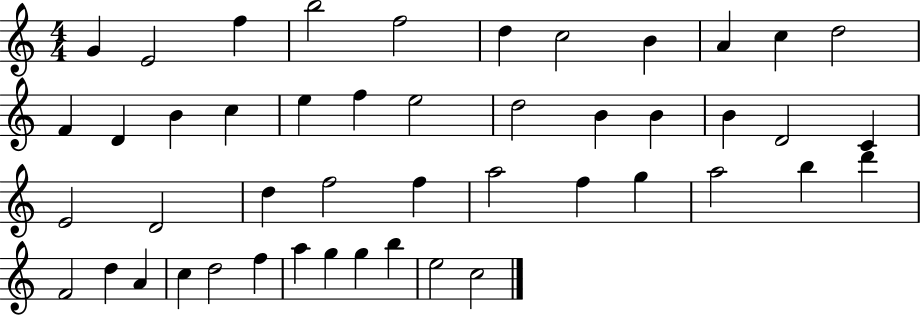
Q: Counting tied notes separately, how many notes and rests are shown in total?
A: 47